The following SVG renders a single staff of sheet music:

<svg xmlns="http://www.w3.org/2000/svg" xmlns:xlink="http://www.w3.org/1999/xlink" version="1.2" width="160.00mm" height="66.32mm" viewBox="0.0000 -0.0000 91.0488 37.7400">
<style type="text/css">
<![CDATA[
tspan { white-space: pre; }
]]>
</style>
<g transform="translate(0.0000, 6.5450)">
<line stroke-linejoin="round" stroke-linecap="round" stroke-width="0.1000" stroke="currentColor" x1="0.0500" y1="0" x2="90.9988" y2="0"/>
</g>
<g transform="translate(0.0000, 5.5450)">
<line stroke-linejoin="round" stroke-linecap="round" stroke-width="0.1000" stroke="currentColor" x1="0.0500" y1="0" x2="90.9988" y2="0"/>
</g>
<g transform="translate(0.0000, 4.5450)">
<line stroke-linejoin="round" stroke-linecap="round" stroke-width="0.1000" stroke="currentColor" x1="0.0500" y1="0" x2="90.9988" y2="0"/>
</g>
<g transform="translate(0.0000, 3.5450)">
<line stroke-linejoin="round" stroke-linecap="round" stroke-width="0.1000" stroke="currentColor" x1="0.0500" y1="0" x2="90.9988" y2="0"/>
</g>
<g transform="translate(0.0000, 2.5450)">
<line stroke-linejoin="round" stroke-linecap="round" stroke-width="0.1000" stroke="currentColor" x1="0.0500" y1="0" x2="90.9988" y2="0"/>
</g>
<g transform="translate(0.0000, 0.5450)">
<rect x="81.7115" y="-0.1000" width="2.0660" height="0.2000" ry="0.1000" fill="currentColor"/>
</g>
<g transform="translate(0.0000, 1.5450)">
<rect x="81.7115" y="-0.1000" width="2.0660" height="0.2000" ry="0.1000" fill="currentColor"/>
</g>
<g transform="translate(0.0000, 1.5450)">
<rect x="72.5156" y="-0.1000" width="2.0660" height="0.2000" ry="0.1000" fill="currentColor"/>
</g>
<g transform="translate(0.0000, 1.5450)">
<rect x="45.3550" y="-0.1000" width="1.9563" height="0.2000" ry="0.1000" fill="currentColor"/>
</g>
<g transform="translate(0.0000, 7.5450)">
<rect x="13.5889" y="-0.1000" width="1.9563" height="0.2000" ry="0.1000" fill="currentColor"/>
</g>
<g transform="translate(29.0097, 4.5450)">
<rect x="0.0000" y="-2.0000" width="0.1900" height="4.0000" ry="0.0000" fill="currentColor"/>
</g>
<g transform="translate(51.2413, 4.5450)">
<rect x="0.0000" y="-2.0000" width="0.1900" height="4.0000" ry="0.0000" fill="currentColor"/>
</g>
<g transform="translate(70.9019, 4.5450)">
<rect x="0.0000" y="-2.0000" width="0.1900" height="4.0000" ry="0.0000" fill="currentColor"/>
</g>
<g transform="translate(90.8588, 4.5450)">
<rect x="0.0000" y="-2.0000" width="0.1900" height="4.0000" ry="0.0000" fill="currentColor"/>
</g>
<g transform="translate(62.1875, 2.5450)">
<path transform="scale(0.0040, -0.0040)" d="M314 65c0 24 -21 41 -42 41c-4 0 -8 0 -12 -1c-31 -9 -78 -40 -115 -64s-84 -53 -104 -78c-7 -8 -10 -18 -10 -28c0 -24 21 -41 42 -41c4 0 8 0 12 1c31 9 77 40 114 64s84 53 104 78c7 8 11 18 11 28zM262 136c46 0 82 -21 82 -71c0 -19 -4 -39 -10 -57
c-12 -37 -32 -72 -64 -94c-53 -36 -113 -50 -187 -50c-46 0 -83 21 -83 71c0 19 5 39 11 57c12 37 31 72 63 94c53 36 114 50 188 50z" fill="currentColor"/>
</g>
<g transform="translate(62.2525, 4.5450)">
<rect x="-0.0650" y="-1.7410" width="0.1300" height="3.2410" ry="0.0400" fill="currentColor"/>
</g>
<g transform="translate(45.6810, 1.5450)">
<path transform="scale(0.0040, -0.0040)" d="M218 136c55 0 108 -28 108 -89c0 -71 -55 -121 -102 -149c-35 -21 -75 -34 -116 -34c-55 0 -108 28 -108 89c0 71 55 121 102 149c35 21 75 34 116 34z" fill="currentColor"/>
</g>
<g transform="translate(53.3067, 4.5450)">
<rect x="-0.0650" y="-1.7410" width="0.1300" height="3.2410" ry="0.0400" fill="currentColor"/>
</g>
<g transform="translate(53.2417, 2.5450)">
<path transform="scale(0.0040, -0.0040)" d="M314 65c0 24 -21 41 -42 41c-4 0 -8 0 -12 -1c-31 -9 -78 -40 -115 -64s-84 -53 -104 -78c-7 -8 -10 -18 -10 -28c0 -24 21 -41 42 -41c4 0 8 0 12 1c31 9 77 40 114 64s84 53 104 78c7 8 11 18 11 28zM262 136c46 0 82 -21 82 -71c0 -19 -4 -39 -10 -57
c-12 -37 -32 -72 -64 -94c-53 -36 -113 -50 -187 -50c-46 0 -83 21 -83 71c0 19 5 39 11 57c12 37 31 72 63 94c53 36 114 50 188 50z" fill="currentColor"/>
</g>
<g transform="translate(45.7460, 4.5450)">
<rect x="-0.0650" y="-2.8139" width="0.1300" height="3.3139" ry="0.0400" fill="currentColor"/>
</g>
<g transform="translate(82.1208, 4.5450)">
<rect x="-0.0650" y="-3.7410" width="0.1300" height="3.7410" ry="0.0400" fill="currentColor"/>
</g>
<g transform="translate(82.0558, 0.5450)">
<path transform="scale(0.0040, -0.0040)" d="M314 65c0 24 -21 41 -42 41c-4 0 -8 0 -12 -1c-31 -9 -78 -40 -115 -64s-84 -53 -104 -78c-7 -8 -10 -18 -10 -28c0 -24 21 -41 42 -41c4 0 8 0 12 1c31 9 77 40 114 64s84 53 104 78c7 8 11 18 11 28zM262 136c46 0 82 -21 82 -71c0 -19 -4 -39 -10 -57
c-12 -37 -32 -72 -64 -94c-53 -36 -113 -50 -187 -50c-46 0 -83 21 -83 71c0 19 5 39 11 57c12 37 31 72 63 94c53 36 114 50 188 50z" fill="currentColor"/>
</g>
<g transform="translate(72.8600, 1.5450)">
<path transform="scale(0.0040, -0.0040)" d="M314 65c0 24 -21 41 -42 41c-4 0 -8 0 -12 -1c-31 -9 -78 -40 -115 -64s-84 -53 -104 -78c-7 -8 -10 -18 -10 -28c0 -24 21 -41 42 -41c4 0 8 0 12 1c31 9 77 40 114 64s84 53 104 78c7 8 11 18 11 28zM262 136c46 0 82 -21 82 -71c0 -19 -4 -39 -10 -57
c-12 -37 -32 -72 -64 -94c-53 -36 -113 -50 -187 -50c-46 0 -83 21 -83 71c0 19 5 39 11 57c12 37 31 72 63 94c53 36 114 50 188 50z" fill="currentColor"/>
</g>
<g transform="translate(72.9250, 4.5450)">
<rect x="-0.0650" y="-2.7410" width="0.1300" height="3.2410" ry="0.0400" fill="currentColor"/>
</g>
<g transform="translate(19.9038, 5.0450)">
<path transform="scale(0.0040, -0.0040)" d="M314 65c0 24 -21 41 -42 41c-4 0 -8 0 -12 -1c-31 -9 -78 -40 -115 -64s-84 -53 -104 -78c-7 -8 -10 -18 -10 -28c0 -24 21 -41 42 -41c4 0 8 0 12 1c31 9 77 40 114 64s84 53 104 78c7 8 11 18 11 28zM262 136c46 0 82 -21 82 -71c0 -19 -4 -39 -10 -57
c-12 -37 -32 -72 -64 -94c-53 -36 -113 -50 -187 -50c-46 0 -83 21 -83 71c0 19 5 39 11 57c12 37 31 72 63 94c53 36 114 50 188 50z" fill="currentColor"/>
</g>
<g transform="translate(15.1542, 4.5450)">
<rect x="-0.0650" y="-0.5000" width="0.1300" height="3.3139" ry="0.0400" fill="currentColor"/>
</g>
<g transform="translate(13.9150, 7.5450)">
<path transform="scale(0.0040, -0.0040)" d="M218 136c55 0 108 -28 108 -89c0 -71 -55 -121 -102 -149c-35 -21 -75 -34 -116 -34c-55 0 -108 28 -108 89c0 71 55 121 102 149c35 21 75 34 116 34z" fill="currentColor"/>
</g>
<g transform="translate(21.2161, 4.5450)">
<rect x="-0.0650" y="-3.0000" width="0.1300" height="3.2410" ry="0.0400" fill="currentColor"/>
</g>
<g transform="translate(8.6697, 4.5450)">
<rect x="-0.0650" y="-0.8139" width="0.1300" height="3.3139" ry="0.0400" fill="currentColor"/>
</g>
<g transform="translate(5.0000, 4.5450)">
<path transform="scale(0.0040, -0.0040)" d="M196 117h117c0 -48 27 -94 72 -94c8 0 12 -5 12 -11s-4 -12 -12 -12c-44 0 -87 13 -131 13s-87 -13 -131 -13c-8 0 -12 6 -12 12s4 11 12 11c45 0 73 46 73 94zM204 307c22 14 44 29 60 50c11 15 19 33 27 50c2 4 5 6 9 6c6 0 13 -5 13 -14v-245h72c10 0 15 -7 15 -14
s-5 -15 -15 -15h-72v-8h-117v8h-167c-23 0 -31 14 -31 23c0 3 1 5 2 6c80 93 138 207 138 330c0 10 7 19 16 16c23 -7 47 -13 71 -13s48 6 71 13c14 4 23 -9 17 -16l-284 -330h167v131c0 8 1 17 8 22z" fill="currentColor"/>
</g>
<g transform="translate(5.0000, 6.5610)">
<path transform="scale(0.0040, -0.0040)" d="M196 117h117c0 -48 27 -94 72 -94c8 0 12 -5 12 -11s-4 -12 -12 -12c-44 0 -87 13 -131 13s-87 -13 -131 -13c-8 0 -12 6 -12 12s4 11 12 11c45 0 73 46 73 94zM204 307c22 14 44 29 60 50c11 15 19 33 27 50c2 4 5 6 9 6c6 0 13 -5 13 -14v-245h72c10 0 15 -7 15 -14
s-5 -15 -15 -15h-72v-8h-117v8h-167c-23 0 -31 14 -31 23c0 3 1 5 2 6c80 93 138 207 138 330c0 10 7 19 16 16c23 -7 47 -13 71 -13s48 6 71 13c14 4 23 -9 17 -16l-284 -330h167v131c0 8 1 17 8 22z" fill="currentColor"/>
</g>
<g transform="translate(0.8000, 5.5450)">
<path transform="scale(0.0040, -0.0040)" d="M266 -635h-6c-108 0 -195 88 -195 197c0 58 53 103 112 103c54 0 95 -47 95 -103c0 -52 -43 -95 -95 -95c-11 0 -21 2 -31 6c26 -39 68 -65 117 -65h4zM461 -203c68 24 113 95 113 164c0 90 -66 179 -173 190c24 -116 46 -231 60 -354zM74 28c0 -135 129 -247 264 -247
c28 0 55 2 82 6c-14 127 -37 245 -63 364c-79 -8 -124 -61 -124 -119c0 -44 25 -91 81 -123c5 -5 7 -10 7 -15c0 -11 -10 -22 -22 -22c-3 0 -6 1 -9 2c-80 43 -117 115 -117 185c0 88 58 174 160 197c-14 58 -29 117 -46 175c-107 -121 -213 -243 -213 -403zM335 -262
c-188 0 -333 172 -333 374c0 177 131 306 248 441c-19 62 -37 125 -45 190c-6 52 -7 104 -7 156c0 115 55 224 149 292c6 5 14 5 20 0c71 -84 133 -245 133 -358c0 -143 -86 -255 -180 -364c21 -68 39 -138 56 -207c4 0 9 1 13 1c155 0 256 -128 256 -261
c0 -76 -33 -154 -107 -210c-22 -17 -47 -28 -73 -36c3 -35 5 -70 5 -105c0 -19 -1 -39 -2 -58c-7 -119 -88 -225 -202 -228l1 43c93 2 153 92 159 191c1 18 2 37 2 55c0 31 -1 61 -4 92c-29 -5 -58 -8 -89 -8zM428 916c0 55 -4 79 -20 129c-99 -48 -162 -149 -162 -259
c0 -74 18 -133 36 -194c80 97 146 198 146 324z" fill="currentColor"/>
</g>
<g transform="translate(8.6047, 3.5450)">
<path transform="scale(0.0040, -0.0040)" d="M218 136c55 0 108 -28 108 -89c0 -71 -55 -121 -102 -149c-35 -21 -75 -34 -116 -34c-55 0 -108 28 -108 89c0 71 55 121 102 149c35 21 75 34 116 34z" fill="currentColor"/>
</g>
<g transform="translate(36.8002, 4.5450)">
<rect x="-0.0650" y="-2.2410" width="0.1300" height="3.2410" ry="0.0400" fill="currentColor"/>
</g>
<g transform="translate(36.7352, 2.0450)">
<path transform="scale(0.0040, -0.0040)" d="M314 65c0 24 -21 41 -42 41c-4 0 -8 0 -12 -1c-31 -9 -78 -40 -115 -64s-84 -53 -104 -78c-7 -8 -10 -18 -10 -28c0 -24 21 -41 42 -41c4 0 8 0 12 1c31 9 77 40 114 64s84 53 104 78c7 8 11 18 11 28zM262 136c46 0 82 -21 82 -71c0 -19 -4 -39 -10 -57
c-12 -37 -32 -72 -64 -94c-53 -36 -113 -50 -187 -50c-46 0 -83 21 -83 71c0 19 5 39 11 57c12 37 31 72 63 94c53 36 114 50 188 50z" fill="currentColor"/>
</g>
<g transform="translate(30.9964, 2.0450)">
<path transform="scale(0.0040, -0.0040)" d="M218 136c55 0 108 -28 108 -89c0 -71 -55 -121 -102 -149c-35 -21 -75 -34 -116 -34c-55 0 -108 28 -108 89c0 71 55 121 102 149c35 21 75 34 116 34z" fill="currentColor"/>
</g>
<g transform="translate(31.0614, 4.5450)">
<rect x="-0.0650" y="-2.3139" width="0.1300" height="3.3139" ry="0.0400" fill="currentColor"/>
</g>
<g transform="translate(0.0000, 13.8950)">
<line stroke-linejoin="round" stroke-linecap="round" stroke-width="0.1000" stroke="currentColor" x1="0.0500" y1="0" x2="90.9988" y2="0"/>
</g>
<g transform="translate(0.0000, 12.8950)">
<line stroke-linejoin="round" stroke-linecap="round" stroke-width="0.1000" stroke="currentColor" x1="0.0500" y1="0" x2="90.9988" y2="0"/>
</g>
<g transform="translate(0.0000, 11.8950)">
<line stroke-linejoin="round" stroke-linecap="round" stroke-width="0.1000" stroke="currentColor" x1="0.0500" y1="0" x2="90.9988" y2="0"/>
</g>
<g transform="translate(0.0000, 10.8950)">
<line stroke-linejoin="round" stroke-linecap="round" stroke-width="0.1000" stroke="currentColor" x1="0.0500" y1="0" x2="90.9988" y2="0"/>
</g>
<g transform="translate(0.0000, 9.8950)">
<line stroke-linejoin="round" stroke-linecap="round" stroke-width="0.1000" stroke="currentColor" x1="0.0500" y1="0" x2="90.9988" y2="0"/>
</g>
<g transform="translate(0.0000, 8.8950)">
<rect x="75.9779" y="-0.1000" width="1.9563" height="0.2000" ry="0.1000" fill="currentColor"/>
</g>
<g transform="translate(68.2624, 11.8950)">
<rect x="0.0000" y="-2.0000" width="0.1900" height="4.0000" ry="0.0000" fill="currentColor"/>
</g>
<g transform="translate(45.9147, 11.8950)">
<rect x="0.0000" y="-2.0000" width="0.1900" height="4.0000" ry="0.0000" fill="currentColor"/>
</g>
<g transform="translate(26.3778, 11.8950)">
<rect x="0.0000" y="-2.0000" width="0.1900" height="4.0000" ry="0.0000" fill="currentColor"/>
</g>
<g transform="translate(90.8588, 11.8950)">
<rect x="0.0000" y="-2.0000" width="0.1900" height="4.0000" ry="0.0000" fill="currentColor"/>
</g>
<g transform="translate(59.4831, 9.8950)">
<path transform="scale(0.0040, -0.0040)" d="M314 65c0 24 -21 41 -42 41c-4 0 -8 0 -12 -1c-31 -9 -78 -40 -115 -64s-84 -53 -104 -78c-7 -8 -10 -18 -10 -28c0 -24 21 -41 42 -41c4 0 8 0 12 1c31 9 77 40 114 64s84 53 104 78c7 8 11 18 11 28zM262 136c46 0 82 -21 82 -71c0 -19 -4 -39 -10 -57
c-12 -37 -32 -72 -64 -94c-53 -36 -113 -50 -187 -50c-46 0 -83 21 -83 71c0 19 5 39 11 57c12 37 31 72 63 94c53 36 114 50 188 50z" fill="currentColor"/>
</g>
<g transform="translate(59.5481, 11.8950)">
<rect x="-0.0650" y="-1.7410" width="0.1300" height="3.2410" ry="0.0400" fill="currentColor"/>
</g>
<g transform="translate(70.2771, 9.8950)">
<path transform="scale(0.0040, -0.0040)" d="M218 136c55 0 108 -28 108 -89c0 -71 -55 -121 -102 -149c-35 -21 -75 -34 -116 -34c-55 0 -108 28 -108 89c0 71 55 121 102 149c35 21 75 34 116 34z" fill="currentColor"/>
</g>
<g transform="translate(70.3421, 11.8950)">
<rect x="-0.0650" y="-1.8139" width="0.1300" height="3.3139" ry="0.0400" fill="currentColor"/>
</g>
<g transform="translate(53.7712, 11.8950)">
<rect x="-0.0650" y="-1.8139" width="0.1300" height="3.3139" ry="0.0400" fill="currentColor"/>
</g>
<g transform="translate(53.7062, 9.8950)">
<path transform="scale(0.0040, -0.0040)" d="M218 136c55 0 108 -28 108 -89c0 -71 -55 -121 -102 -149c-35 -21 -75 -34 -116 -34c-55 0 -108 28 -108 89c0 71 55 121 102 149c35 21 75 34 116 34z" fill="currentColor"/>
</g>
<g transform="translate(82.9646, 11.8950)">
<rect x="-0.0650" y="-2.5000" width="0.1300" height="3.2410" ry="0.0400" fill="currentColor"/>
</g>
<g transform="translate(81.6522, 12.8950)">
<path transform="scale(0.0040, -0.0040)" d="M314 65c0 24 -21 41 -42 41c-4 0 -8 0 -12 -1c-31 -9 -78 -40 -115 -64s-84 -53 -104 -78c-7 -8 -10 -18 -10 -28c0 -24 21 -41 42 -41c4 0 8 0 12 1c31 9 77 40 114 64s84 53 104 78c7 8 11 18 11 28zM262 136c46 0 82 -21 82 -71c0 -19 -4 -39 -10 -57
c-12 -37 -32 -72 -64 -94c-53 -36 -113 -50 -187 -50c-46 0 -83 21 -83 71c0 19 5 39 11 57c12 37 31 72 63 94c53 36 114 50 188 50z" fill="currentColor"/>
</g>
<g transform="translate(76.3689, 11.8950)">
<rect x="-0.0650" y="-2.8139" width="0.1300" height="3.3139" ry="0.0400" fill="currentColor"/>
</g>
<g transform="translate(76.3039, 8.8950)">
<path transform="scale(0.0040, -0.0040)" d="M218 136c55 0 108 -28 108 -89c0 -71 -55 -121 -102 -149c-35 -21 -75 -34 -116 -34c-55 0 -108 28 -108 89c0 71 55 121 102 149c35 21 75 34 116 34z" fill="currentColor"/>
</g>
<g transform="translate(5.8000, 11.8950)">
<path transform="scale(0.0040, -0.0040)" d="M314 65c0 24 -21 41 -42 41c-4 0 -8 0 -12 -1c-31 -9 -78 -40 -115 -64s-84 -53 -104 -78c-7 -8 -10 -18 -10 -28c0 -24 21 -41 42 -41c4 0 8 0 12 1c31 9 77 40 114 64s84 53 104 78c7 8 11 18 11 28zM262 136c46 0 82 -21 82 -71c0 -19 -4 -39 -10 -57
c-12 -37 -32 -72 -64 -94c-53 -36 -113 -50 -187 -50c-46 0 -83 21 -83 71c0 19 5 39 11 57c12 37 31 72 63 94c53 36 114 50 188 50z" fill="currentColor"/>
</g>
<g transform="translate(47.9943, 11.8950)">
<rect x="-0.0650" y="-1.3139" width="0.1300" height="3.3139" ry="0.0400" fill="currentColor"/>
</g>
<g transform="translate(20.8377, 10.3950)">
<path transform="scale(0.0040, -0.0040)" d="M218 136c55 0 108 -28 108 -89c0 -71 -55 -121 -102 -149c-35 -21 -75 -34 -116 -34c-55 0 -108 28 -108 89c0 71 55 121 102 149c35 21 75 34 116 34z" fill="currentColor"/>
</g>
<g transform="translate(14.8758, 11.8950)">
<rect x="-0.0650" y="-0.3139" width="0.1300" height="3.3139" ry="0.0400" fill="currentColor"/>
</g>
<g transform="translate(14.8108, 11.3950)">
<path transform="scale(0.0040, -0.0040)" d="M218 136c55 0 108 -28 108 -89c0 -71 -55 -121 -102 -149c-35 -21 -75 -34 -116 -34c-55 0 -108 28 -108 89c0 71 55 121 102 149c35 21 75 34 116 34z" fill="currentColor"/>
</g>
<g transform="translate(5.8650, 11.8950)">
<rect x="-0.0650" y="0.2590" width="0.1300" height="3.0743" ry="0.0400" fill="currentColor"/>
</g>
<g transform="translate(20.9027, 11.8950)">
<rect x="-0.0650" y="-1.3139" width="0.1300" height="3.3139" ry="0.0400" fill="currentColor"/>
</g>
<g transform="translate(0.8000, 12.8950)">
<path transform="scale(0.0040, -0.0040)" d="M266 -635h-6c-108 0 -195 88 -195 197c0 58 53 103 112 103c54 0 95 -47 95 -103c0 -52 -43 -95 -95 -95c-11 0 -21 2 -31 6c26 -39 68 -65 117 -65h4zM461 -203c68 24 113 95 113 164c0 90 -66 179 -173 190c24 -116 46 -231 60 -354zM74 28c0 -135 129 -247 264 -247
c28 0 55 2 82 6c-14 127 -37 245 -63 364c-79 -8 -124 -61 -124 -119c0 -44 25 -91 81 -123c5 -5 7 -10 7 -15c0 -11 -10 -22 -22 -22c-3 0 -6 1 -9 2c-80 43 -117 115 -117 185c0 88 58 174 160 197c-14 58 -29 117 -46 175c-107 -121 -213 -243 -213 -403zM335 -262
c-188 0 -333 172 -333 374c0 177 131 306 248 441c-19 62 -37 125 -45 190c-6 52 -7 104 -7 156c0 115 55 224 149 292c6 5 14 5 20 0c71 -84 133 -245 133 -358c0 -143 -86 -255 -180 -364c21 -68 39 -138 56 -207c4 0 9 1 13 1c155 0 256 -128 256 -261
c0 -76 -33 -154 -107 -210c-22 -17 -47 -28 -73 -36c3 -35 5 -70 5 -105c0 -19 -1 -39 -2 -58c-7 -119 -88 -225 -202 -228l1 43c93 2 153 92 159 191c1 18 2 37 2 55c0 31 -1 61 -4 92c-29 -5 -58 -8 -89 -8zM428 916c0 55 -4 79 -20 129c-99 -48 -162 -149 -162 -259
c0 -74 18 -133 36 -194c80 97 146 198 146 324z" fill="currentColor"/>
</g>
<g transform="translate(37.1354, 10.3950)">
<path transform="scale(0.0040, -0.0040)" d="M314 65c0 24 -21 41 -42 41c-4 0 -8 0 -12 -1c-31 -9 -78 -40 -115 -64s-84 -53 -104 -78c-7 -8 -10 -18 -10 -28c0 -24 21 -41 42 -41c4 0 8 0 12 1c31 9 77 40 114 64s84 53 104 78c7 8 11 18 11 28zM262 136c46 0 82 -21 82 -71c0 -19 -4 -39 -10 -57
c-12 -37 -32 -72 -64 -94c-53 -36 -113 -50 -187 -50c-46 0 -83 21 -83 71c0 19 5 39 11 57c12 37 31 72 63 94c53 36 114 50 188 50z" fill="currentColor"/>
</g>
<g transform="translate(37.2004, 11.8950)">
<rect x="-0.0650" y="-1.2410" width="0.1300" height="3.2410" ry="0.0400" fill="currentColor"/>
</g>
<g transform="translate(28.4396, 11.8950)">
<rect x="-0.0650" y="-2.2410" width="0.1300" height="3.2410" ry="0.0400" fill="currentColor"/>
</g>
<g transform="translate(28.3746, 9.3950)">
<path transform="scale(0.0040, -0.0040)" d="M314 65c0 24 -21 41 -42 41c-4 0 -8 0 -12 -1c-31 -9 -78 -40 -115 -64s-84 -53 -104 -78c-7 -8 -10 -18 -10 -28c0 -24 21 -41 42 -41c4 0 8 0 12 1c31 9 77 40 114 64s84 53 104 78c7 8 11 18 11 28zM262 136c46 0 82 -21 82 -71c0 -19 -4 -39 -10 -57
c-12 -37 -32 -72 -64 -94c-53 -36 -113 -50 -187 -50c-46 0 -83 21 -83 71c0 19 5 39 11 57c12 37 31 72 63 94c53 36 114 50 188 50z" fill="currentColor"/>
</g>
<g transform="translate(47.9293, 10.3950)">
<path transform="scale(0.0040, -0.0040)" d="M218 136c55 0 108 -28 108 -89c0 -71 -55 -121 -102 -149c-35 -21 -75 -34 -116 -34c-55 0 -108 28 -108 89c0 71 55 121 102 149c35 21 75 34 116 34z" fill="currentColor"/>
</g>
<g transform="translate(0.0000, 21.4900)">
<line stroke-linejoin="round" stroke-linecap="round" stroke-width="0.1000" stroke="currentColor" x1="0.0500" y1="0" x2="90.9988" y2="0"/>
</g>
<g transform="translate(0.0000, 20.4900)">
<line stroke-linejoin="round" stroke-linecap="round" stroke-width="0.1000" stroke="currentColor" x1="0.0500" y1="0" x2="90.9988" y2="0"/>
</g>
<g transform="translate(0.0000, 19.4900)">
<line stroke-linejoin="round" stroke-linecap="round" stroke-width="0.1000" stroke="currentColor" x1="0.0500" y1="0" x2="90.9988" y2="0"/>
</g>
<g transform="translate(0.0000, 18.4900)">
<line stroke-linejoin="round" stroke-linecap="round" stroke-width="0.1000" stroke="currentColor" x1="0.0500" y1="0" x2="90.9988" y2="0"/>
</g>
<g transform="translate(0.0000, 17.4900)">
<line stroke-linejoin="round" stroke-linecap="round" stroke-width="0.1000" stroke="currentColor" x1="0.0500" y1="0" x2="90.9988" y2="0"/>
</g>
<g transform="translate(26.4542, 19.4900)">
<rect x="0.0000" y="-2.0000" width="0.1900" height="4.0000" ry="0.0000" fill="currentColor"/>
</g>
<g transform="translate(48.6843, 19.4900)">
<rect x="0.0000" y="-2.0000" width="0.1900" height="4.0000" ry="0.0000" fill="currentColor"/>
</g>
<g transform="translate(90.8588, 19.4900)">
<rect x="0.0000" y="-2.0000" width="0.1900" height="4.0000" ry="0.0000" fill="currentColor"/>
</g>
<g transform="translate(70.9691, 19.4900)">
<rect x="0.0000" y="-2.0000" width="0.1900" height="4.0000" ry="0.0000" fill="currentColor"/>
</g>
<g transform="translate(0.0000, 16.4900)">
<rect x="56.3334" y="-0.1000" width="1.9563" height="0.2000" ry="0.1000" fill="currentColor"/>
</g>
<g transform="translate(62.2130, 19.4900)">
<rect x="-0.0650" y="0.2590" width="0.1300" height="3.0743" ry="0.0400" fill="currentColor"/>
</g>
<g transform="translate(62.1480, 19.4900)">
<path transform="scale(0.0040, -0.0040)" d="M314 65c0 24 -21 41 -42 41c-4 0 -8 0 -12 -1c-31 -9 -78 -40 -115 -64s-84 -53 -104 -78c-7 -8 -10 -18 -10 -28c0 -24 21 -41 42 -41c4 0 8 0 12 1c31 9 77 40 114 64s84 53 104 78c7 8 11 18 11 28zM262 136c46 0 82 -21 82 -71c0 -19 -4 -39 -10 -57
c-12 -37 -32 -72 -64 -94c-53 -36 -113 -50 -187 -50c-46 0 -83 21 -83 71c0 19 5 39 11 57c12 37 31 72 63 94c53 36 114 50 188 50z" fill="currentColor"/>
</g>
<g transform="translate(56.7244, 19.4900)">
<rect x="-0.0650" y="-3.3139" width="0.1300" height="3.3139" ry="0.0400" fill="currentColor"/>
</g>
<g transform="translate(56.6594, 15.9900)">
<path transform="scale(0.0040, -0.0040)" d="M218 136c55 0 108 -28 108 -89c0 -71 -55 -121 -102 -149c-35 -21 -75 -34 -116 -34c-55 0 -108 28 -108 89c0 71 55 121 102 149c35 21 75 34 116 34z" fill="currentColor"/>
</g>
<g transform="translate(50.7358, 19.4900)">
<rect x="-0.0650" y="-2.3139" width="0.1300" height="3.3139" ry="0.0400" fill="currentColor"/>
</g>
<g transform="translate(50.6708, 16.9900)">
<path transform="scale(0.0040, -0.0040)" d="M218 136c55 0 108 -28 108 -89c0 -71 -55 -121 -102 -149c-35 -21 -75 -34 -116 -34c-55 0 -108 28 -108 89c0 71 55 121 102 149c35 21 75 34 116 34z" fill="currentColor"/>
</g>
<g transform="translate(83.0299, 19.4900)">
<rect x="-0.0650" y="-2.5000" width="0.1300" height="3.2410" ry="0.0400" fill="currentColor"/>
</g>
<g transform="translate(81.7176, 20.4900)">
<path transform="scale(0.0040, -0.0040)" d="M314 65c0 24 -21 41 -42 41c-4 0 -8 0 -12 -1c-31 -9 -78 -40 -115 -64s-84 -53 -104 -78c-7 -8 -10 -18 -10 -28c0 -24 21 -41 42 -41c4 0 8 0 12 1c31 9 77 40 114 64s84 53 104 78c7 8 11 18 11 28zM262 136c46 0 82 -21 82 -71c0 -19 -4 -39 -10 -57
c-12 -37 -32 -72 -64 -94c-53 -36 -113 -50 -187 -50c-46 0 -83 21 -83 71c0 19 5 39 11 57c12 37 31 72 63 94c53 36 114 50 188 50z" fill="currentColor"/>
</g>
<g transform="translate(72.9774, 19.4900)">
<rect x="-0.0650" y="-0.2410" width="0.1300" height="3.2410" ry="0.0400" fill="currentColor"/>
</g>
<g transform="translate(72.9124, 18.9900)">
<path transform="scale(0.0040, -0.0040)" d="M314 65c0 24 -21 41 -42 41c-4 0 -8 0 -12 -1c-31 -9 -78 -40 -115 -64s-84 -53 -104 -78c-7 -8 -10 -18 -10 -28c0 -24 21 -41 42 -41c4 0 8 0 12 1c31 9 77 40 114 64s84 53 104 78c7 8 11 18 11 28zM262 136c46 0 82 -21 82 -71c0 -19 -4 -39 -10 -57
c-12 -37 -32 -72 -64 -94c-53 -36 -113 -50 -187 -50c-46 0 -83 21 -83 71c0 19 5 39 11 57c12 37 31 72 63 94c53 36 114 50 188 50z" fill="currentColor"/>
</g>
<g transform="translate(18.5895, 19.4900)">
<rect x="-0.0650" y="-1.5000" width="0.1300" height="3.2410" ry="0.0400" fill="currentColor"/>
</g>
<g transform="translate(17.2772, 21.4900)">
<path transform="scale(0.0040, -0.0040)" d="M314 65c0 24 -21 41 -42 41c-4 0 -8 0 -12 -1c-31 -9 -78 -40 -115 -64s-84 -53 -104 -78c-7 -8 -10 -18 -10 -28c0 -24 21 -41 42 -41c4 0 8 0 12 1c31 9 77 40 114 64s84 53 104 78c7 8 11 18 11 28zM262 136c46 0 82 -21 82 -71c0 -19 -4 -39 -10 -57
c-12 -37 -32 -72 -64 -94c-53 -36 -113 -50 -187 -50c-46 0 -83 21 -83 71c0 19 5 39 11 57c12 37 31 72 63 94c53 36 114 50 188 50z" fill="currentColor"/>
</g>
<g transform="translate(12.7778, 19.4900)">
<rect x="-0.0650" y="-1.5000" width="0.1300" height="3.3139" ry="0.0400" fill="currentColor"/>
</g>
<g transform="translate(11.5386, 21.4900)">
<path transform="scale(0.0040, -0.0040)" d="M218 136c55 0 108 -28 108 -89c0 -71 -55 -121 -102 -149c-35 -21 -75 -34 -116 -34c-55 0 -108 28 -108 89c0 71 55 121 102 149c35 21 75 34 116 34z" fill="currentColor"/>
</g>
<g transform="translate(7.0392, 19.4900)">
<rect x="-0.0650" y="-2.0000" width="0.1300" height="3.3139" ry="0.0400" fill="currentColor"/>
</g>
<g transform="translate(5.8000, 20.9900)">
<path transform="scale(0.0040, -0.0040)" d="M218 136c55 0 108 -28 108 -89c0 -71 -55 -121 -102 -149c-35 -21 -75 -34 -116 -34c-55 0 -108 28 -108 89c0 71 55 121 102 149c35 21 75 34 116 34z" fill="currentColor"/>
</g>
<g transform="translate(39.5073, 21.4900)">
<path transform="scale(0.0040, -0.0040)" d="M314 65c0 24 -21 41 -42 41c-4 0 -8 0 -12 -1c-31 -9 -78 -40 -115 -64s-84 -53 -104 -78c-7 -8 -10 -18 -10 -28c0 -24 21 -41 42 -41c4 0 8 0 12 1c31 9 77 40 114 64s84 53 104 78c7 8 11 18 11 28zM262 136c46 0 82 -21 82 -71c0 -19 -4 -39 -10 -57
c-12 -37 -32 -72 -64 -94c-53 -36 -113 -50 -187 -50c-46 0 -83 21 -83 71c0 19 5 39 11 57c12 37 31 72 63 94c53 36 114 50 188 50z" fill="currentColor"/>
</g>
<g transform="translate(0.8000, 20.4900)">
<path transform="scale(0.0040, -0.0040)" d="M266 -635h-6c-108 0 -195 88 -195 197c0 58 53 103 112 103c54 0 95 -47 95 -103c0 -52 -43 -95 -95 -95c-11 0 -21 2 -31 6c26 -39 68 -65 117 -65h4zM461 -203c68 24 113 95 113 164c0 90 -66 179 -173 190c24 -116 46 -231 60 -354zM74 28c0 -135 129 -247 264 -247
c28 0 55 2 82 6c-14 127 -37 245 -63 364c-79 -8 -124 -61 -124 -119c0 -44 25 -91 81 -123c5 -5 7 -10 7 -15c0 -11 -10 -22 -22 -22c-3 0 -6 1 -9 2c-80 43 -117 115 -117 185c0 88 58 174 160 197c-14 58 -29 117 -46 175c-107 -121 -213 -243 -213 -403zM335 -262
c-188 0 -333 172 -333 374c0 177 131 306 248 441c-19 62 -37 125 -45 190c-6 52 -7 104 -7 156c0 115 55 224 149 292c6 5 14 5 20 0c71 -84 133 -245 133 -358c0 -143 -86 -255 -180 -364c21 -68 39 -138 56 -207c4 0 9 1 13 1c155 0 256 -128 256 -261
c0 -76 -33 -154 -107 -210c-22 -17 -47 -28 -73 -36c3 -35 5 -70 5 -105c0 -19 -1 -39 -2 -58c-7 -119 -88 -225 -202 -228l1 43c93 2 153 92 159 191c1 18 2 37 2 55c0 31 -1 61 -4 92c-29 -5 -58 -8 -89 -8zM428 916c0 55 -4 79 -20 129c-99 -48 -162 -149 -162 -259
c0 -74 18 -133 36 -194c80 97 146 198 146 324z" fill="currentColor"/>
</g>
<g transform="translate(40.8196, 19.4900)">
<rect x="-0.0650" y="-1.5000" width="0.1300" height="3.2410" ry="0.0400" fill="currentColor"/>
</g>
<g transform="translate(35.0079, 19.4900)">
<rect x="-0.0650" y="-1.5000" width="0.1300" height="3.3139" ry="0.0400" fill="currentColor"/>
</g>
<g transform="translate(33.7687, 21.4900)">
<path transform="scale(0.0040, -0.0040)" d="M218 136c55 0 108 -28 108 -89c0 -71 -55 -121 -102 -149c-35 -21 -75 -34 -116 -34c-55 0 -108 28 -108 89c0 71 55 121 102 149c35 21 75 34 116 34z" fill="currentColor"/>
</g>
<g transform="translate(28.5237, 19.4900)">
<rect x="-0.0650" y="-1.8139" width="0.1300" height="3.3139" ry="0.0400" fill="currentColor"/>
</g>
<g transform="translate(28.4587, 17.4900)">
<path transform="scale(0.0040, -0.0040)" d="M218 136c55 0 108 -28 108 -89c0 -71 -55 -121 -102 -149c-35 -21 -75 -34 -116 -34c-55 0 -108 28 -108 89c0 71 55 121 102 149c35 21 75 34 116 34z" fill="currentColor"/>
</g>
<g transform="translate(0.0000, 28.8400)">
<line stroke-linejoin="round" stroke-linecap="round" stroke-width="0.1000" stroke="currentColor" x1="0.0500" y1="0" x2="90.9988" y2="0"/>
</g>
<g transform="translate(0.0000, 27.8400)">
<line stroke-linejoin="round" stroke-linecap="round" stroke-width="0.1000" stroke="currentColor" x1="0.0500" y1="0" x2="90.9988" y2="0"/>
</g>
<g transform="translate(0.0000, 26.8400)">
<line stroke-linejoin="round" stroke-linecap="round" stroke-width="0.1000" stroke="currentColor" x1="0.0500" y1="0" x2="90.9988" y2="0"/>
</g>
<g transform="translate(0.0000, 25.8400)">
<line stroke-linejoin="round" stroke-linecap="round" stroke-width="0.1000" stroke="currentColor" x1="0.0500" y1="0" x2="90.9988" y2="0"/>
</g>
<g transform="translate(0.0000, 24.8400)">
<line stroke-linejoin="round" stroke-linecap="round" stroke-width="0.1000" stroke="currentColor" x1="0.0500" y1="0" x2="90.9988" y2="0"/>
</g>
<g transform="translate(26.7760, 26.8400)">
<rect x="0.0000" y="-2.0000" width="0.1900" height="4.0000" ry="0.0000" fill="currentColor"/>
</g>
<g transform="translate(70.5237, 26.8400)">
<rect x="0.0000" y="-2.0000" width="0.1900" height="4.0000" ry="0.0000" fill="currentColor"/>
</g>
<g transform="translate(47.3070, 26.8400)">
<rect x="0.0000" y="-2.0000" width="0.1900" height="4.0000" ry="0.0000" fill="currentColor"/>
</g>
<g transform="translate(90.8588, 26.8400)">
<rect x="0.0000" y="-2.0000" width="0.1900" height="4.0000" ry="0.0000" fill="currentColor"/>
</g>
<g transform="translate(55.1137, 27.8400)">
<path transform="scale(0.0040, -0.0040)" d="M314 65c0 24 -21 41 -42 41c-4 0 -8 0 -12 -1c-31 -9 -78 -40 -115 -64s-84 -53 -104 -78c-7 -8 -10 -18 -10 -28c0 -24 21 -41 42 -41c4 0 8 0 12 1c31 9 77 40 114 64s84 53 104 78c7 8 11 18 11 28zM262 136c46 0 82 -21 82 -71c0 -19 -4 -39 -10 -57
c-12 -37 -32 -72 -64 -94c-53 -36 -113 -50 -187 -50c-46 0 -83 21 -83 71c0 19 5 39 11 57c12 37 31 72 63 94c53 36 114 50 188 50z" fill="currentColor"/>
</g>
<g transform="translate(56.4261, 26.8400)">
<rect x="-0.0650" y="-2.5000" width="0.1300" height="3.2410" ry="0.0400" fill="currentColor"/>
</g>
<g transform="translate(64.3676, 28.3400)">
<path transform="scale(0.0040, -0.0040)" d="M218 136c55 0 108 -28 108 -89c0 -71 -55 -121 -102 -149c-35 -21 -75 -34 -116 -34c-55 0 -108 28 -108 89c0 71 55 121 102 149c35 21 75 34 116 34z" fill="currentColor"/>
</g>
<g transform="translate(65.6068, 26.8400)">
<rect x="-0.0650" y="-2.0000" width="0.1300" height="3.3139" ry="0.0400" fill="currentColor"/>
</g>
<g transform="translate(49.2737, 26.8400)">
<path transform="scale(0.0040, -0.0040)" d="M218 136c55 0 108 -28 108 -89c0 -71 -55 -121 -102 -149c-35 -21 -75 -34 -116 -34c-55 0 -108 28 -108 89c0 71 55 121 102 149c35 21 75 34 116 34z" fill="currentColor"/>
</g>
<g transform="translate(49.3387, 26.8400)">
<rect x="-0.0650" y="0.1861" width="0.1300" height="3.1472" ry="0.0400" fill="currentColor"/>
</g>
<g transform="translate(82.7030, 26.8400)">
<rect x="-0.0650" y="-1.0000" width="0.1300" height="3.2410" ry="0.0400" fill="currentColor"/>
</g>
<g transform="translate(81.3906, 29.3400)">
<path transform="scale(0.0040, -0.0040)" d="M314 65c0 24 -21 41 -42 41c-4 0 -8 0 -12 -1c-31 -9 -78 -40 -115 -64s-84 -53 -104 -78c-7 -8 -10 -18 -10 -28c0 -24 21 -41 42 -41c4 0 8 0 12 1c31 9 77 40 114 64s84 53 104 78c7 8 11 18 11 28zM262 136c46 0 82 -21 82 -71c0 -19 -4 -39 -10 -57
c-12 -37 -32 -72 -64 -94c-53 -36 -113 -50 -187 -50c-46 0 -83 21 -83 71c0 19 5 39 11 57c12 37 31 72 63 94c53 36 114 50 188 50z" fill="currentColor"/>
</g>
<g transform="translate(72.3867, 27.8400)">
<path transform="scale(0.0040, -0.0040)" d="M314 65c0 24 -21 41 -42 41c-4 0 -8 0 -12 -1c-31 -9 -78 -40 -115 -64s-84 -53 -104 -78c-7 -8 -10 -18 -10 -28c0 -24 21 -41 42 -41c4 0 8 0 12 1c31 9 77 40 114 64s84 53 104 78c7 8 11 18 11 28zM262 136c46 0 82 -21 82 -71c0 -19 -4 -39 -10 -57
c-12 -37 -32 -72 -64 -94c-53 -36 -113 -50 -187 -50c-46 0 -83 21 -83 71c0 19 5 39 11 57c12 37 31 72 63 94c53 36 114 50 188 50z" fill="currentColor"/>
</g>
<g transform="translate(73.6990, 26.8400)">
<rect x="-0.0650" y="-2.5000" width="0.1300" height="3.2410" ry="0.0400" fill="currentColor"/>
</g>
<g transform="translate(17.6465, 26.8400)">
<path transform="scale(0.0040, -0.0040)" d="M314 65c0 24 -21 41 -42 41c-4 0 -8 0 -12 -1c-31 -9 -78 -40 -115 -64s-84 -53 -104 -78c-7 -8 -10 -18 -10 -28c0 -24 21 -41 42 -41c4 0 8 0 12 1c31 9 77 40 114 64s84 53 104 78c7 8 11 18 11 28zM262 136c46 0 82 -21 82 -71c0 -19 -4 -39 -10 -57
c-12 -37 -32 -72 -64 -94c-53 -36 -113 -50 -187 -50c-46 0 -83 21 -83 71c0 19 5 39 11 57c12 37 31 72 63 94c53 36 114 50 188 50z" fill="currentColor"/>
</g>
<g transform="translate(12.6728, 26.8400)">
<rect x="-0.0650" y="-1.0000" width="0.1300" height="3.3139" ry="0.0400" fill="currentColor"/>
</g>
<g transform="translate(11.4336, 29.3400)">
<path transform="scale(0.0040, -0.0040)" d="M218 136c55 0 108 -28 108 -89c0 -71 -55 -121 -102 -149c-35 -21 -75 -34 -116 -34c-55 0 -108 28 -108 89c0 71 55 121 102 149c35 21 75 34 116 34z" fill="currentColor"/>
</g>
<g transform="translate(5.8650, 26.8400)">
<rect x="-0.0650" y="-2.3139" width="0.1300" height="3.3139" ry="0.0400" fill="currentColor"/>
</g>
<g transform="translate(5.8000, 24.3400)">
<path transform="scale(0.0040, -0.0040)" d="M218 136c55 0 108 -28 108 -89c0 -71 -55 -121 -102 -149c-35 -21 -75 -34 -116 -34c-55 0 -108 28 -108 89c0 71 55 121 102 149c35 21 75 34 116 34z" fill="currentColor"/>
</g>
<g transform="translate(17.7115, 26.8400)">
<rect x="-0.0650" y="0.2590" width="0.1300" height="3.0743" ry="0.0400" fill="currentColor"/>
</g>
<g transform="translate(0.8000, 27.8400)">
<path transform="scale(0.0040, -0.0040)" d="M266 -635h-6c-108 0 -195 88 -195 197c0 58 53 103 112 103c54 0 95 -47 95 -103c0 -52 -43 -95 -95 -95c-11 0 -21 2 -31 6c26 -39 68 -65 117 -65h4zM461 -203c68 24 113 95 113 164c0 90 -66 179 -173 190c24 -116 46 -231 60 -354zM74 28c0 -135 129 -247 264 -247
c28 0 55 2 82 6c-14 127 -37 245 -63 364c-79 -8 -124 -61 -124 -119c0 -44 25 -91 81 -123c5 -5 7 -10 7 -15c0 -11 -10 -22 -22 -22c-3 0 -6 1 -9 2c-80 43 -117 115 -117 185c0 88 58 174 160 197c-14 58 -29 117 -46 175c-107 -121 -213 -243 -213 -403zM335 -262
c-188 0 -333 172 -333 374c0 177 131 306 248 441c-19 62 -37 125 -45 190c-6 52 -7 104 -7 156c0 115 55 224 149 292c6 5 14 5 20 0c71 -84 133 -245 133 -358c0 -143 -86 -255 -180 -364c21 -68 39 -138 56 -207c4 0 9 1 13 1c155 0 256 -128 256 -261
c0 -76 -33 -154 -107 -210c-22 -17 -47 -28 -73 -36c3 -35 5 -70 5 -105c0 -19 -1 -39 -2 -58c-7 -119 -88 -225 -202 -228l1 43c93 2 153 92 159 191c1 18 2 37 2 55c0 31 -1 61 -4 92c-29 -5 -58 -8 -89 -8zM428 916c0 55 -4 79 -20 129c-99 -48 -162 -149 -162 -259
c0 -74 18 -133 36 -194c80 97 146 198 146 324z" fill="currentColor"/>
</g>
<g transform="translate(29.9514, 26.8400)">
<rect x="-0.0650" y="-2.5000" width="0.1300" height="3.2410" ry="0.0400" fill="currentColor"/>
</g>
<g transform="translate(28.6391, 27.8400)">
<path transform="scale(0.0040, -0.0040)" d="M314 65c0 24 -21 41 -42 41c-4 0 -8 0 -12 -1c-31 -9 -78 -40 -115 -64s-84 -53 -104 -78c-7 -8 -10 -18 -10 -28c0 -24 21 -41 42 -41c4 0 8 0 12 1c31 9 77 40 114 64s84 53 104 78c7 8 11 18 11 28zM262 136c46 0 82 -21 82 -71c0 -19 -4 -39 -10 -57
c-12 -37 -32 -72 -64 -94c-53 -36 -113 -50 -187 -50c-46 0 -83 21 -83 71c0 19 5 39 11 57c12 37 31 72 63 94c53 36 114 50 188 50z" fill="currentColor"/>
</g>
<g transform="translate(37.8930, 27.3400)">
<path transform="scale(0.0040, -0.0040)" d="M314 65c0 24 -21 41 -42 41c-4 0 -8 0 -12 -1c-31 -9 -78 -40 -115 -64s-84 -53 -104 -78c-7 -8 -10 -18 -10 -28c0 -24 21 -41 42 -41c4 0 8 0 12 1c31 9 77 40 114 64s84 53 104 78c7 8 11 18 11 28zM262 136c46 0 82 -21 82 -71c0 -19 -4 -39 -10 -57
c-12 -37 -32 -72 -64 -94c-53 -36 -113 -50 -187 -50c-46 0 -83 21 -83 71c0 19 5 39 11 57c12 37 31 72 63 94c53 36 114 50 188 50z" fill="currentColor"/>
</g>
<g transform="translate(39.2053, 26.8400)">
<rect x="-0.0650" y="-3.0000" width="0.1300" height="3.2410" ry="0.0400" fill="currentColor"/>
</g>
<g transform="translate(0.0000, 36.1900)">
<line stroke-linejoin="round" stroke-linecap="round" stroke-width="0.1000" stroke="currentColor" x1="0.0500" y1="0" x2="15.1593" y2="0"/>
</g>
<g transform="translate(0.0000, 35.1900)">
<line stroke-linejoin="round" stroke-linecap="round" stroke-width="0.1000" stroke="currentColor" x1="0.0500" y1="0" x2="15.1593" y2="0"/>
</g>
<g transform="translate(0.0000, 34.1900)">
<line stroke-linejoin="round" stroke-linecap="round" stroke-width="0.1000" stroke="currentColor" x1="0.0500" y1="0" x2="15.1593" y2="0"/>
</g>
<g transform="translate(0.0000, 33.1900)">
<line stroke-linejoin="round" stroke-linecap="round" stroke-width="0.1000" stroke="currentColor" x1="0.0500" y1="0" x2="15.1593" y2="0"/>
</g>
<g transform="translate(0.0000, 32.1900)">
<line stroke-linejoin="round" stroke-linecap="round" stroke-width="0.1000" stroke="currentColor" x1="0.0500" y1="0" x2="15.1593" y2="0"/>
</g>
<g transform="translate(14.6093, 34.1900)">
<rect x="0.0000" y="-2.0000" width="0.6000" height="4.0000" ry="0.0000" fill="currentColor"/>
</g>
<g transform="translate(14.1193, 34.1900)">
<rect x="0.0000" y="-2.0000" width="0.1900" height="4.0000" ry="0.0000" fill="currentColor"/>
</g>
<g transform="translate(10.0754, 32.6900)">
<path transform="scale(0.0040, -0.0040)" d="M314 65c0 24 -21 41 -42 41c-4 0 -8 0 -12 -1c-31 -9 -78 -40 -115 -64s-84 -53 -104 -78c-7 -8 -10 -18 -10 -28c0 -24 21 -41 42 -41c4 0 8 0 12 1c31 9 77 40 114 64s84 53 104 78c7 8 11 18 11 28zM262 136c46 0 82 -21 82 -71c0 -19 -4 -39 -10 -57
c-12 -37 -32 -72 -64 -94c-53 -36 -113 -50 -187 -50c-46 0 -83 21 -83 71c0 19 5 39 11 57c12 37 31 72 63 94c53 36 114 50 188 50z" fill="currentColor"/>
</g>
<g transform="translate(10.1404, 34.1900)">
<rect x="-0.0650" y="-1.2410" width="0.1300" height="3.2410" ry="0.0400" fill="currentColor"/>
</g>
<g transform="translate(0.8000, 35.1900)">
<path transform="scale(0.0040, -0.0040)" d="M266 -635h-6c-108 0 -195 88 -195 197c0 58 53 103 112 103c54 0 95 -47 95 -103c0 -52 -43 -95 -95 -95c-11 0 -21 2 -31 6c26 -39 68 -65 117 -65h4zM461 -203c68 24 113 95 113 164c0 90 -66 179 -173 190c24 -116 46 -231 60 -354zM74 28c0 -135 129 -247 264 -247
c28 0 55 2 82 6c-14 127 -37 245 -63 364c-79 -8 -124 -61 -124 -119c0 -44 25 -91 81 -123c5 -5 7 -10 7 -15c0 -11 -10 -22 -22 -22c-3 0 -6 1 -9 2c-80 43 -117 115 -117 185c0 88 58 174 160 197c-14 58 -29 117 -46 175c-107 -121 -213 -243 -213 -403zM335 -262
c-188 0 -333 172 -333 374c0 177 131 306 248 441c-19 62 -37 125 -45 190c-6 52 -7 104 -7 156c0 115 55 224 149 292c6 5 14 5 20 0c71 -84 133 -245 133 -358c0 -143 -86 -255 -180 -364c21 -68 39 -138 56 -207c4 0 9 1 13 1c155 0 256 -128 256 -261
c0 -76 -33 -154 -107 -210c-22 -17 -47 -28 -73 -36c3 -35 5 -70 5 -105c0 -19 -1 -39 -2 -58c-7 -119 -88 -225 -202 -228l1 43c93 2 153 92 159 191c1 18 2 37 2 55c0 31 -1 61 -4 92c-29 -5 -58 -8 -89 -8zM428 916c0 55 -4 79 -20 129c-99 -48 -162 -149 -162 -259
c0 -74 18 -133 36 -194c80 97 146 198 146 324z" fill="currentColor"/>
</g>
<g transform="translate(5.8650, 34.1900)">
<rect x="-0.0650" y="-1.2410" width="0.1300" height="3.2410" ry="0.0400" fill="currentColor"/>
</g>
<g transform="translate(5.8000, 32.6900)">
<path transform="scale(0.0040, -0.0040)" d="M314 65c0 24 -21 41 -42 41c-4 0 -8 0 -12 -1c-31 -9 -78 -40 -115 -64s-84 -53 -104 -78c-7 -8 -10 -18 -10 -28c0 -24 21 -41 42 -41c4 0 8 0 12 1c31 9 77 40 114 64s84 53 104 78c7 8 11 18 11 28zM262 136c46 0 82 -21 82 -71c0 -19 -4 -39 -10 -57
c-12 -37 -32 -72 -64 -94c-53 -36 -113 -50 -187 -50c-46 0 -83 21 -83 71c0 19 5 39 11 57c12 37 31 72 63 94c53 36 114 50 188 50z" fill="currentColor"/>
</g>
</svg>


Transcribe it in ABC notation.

X:1
T:
M:4/4
L:1/8
K:C
d2 C2 A4 | g2 g4 a2 | f4 f4 | a4 c'4 |
B4 c2 e2 | g4 e4 | e2 f2 f4 | f2 a2 G4 |
F2 E2 E4 | f2 E2 E4 | g2 b2 B4 | c4 G4 |
g2 D2 B4 | G4 A4 | B2 G4 F2 | G4 D4 |
e4 e4 |]